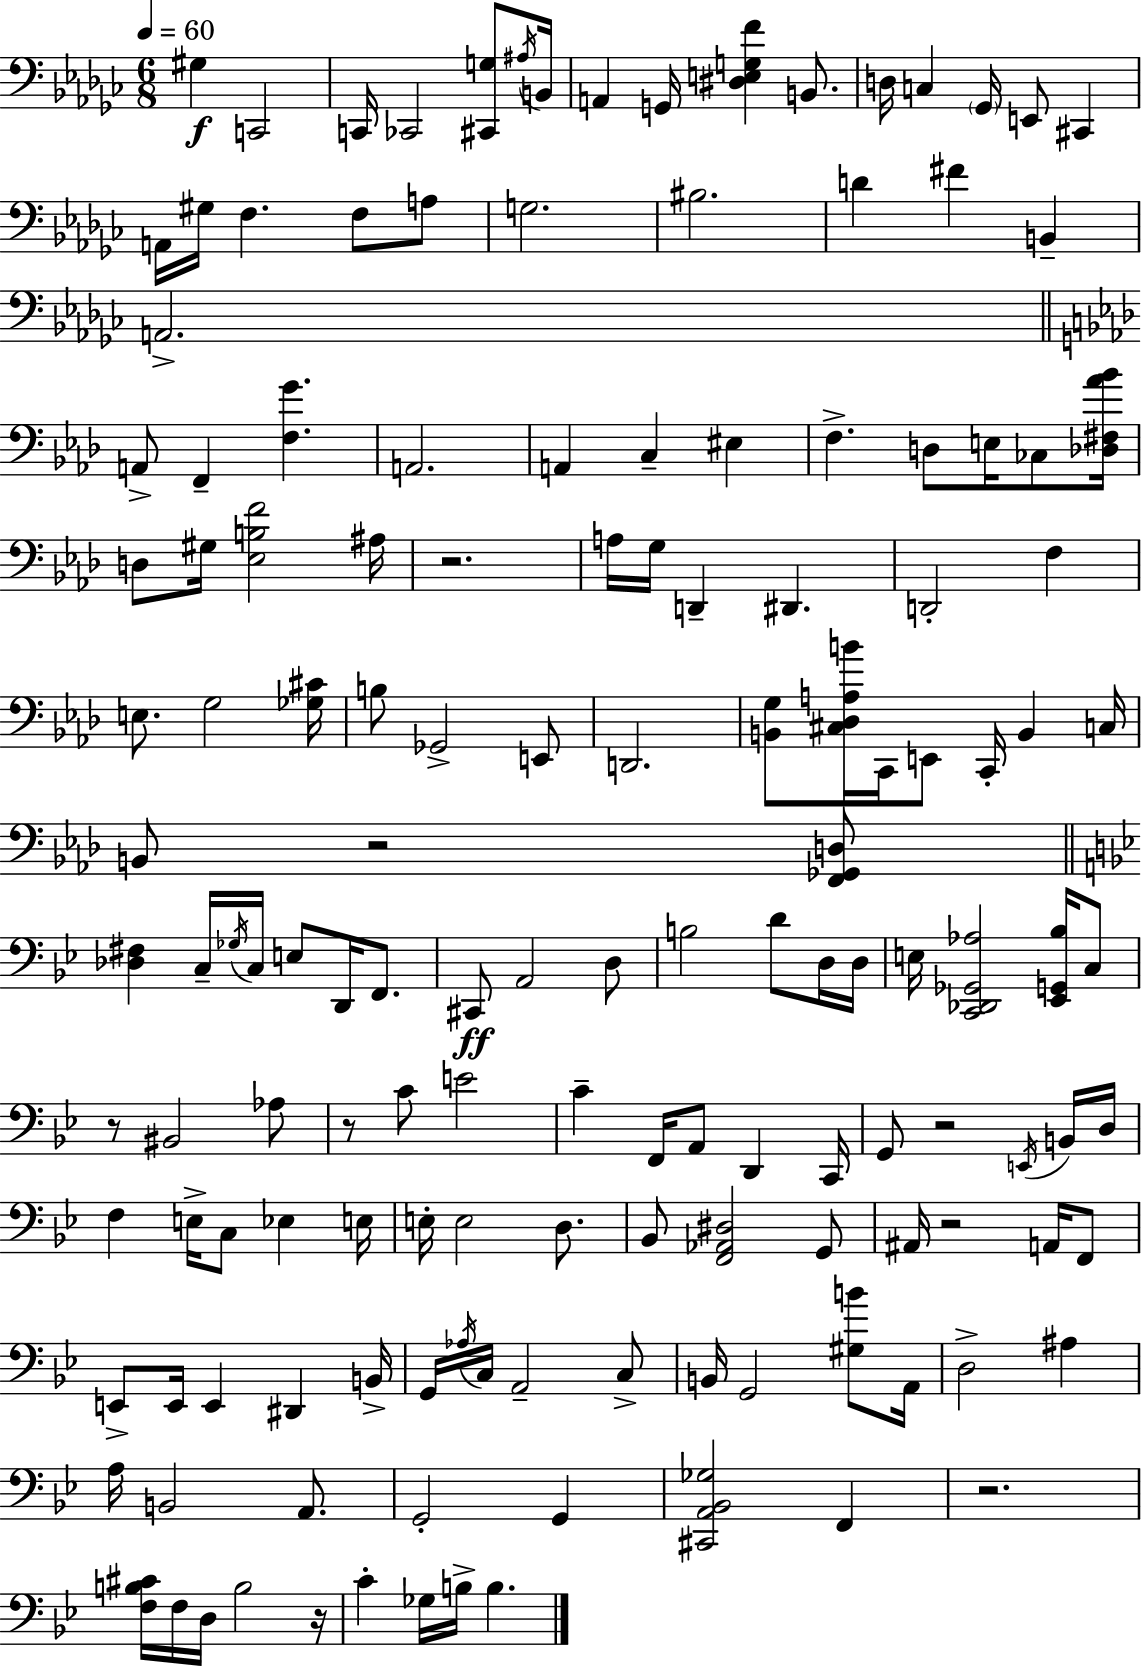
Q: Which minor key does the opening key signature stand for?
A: Eb minor